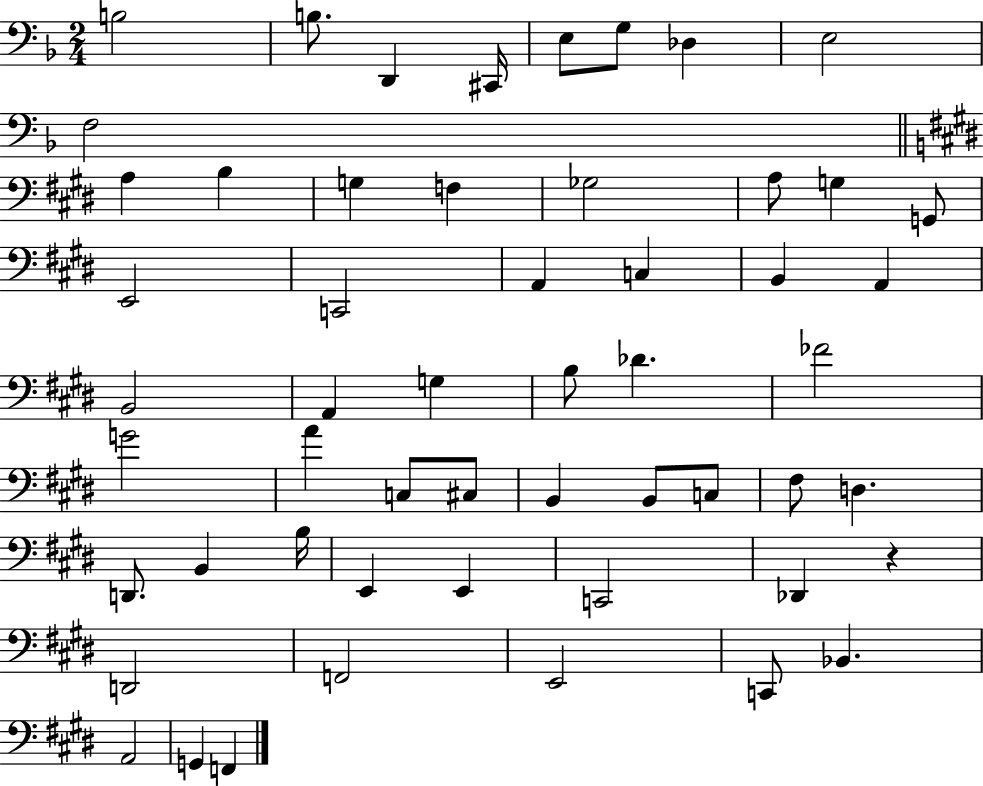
{
  \clef bass
  \numericTimeSignature
  \time 2/4
  \key f \major
  b2 | b8. d,4 cis,16 | e8 g8 des4 | e2 | \break f2 | \bar "||" \break \key e \major a4 b4 | g4 f4 | ges2 | a8 g4 g,8 | \break e,2 | c,2 | a,4 c4 | b,4 a,4 | \break b,2 | a,4 g4 | b8 des'4. | fes'2 | \break g'2 | a'4 c8 cis8 | b,4 b,8 c8 | fis8 d4. | \break d,8. b,4 b16 | e,4 e,4 | c,2 | des,4 r4 | \break d,2 | f,2 | e,2 | c,8 bes,4. | \break a,2 | g,4 f,4 | \bar "|."
}